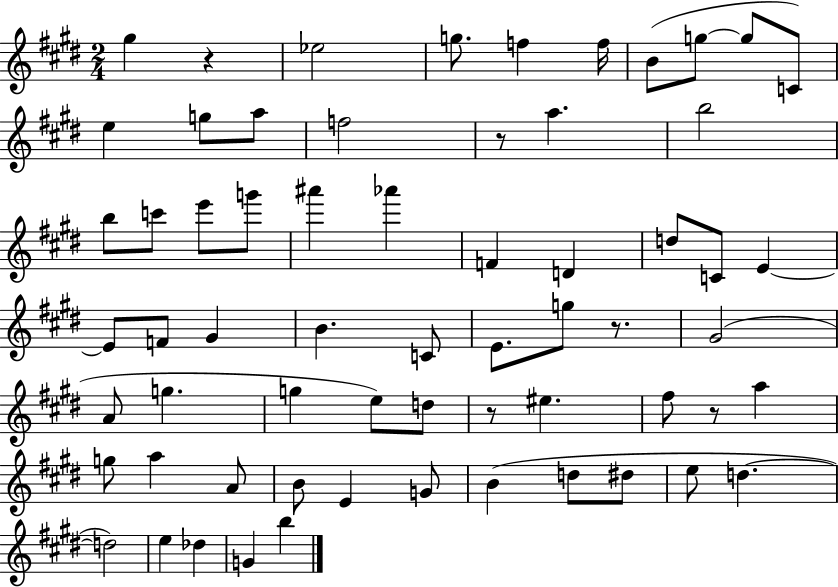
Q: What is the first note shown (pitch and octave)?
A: G#5